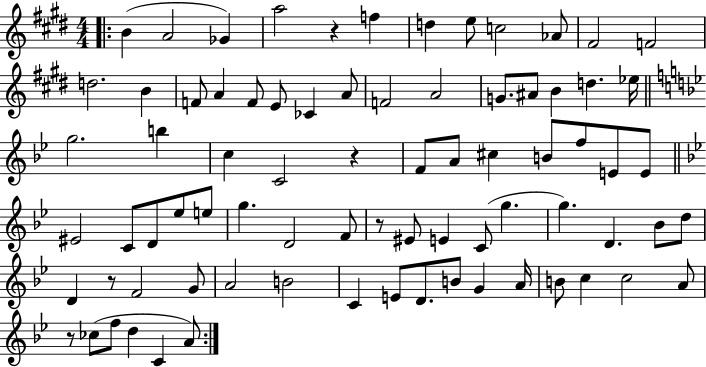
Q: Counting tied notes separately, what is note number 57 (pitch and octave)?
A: A4